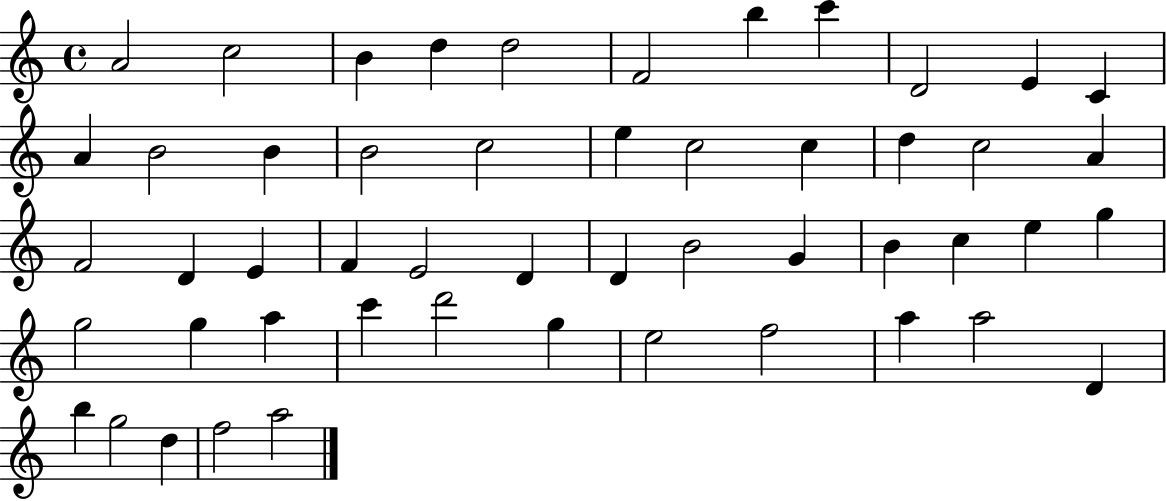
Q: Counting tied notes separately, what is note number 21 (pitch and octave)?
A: C5